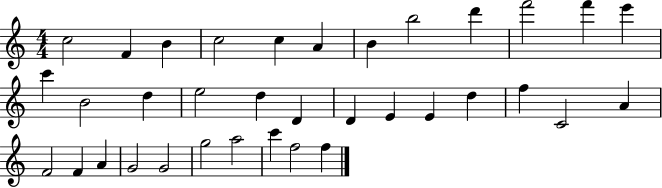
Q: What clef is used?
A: treble